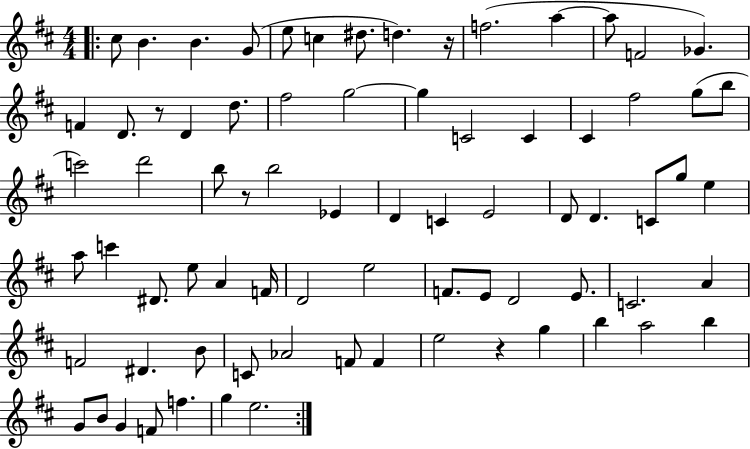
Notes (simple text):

C#5/e B4/q. B4/q. G4/e E5/e C5/q D#5/e. D5/q. R/s F5/h. A5/q A5/e F4/h Gb4/q. F4/q D4/e. R/e D4/q D5/e. F#5/h G5/h G5/q C4/h C4/q C#4/q F#5/h G5/e B5/e C6/h D6/h B5/e R/e B5/h Eb4/q D4/q C4/q E4/h D4/e D4/q. C4/e G5/e E5/q A5/e C6/q D#4/e. E5/e A4/q F4/s D4/h E5/h F4/e. E4/e D4/h E4/e. C4/h. A4/q F4/h D#4/q. B4/e C4/e Ab4/h F4/e F4/q E5/h R/q G5/q B5/q A5/h B5/q G4/e B4/e G4/q F4/e F5/q. G5/q E5/h.